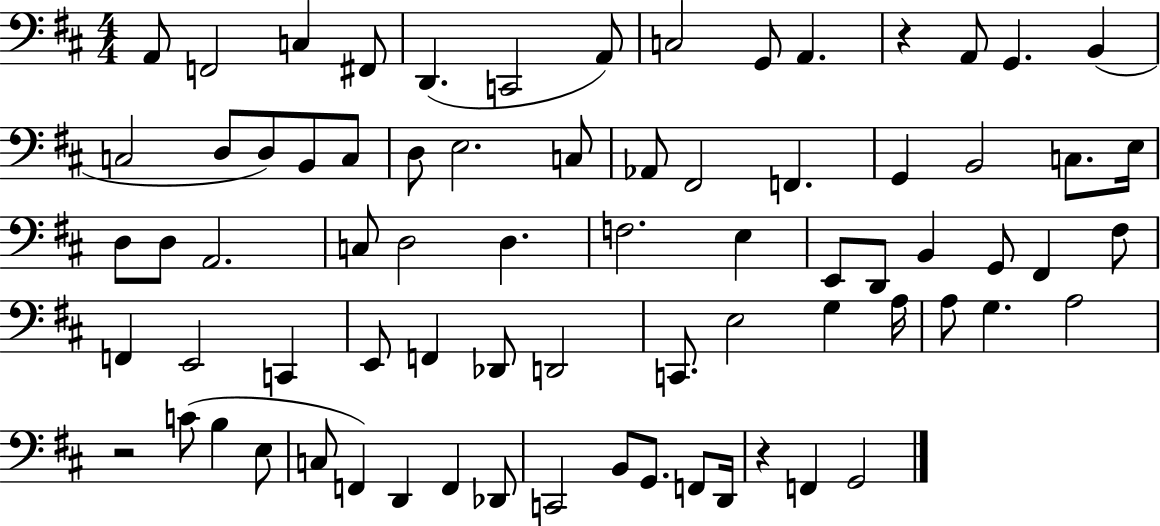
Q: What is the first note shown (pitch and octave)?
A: A2